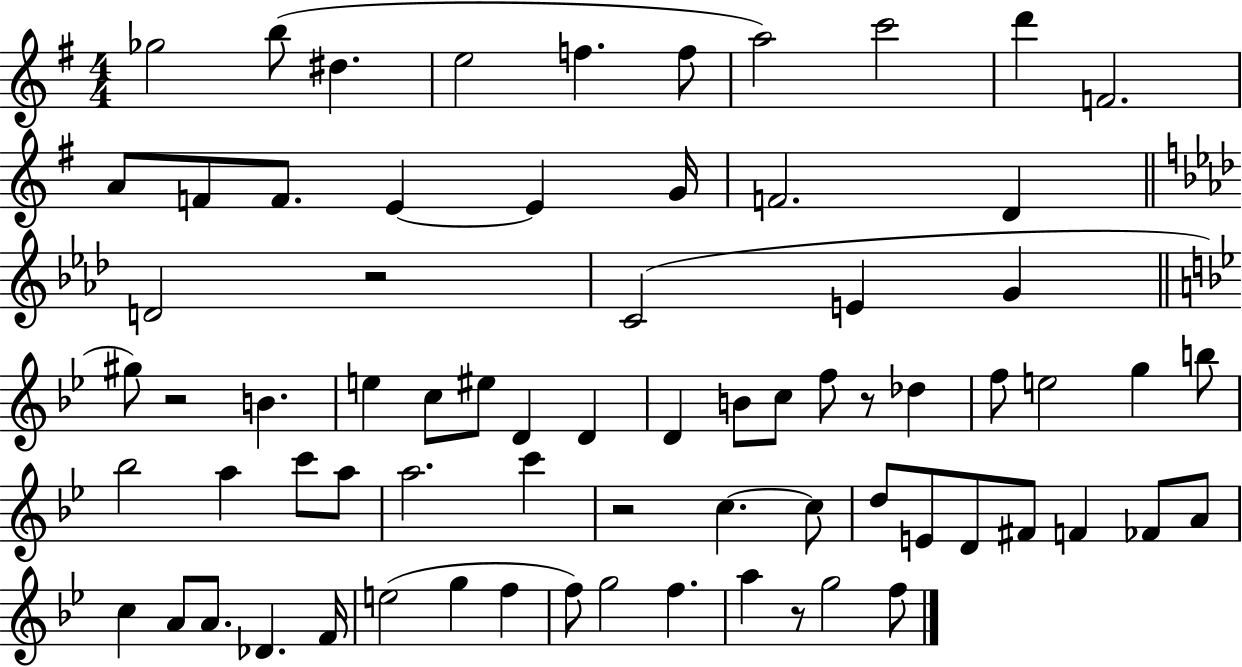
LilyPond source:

{
  \clef treble
  \numericTimeSignature
  \time 4/4
  \key g \major
  ges''2 b''8( dis''4. | e''2 f''4. f''8 | a''2) c'''2 | d'''4 f'2. | \break a'8 f'8 f'8. e'4~ e'4 g'16 | f'2. d'4 | \bar "||" \break \key f \minor d'2 r2 | c'2( e'4 g'4 | \bar "||" \break \key bes \major gis''8) r2 b'4. | e''4 c''8 eis''8 d'4 d'4 | d'4 b'8 c''8 f''8 r8 des''4 | f''8 e''2 g''4 b''8 | \break bes''2 a''4 c'''8 a''8 | a''2. c'''4 | r2 c''4.~ c''8 | d''8 e'8 d'8 fis'8 f'4 fes'8 a'8 | \break c''4 a'8 a'8. des'4. f'16 | e''2( g''4 f''4 | f''8) g''2 f''4. | a''4 r8 g''2 f''8 | \break \bar "|."
}